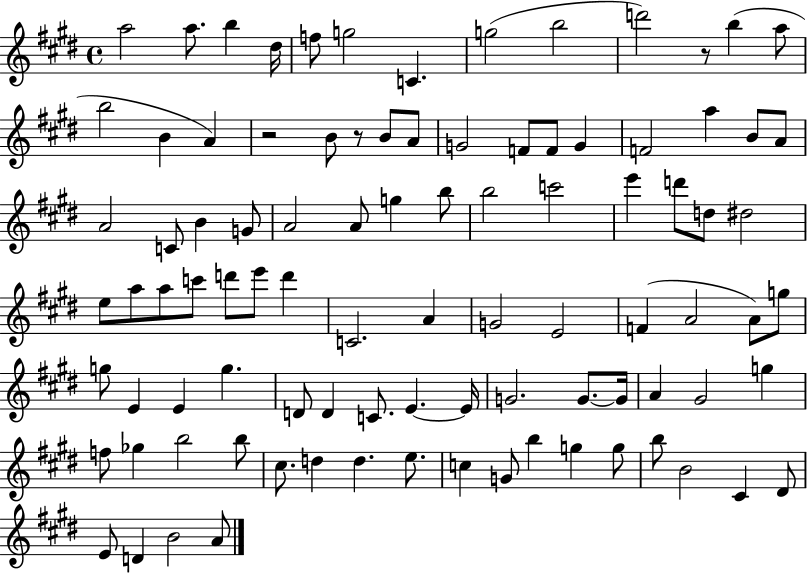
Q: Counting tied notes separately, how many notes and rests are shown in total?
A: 94